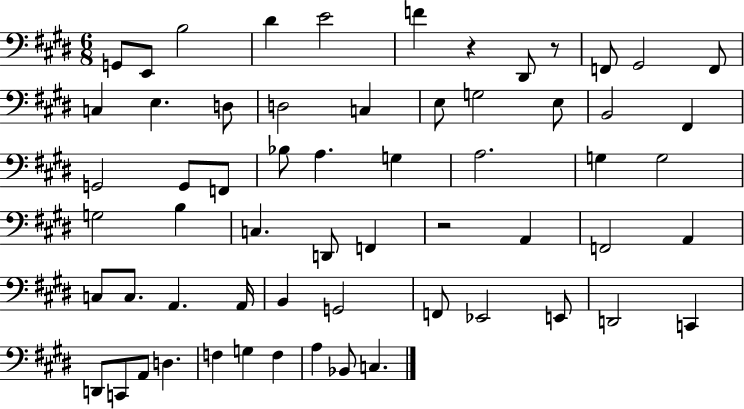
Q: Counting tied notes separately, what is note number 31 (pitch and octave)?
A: B3